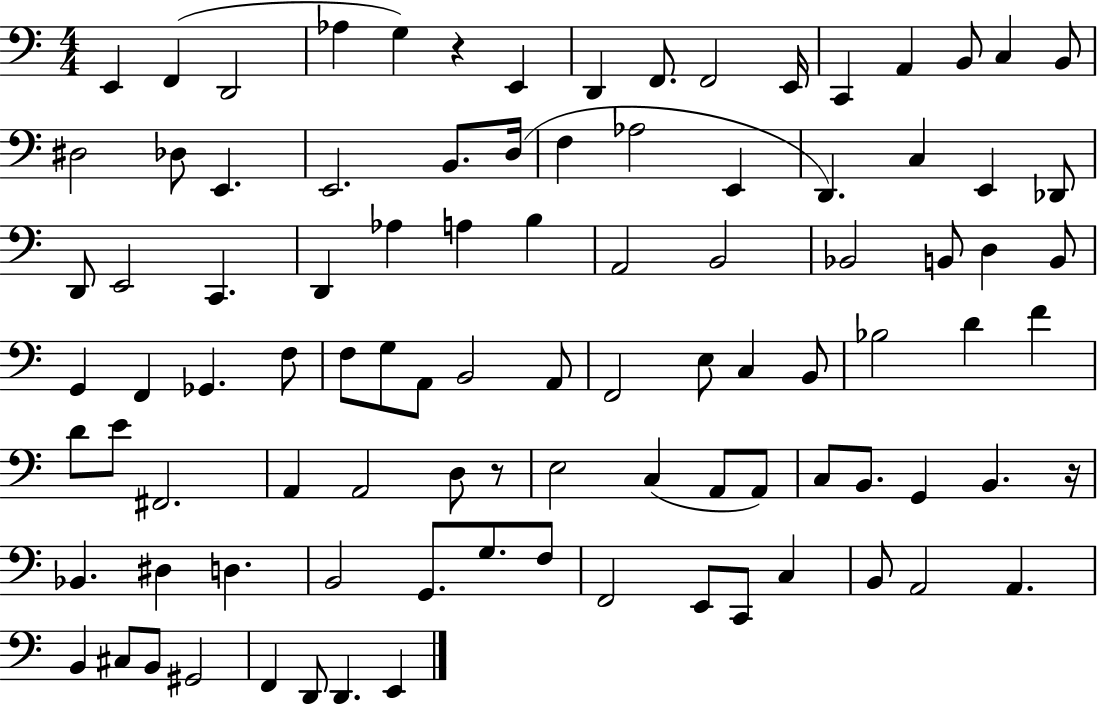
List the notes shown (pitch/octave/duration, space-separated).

E2/q F2/q D2/h Ab3/q G3/q R/q E2/q D2/q F2/e. F2/h E2/s C2/q A2/q B2/e C3/q B2/e D#3/h Db3/e E2/q. E2/h. B2/e. D3/s F3/q Ab3/h E2/q D2/q. C3/q E2/q Db2/e D2/e E2/h C2/q. D2/q Ab3/q A3/q B3/q A2/h B2/h Bb2/h B2/e D3/q B2/e G2/q F2/q Gb2/q. F3/e F3/e G3/e A2/e B2/h A2/e F2/h E3/e C3/q B2/e Bb3/h D4/q F4/q D4/e E4/e F#2/h. A2/q A2/h D3/e R/e E3/h C3/q A2/e A2/e C3/e B2/e. G2/q B2/q. R/s Bb2/q. D#3/q D3/q. B2/h G2/e. G3/e. F3/e F2/h E2/e C2/e C3/q B2/e A2/h A2/q. B2/q C#3/e B2/e G#2/h F2/q D2/e D2/q. E2/q